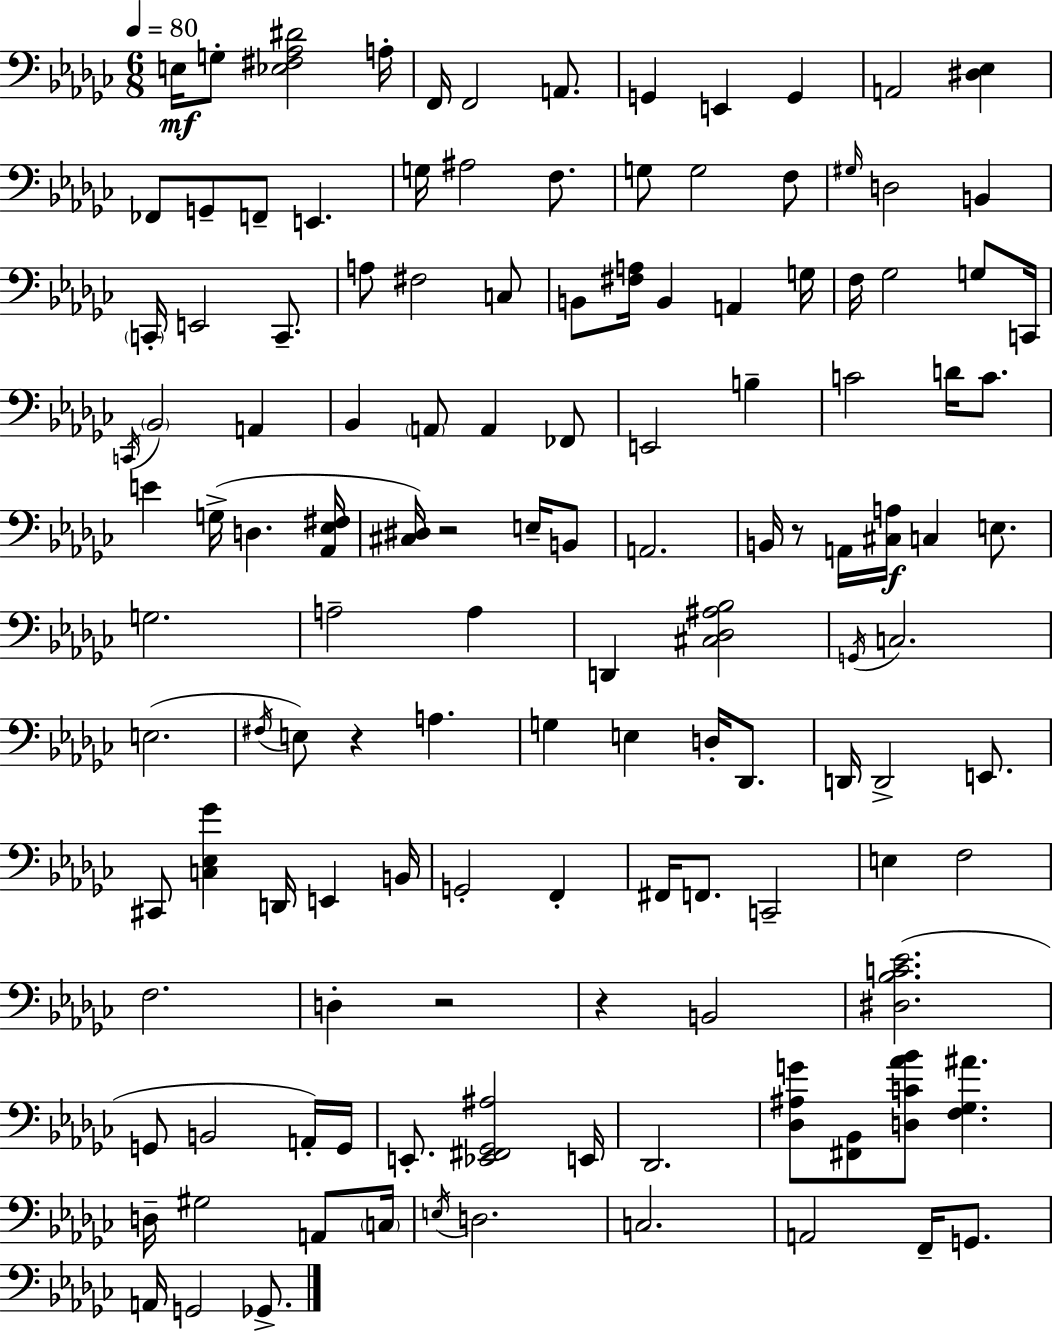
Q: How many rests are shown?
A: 5